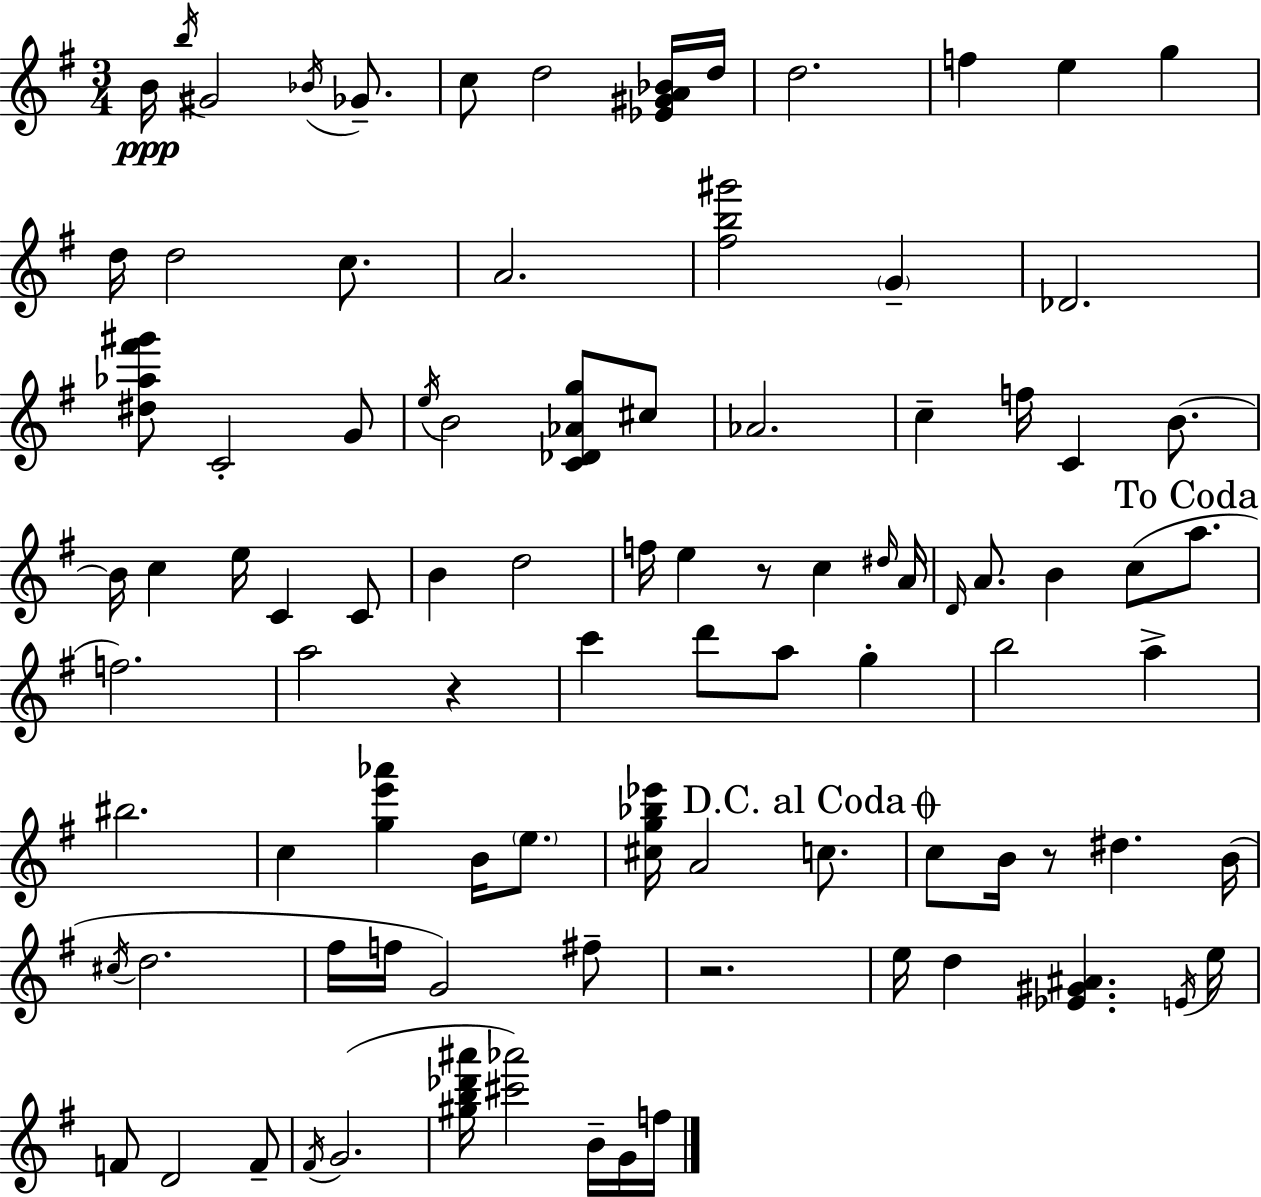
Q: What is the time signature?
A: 3/4